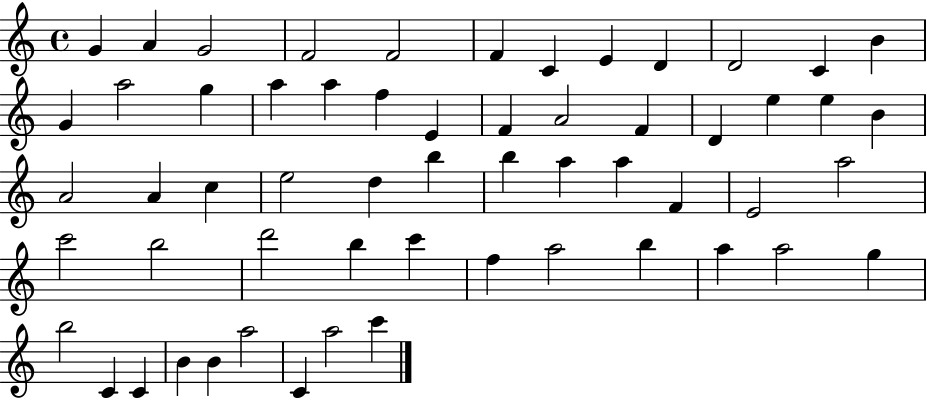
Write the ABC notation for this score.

X:1
T:
M:C
L:1/8
K:C
G2 A2 G4 | F4 F4 | F2 C2 E2 D2 | D4 C2 B2 |
G2 a4 g2 | a2 a2 f2 E2 | F2 A4 F2 | D2 e2 e2 B2 |
A4 A2 c2 | e4 d2 b2 | b2 a2 a2 F2 | E4 a4 |
c'4 b4 | d'4 b2 c'2 | f2 a4 b2 | a2 a4 g2 |
b4 C2 C2 | B2 B2 a4 | C2 a4 c'2 |]